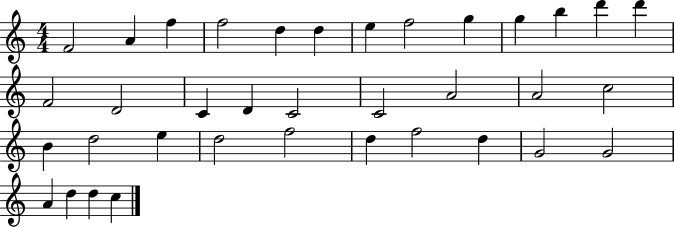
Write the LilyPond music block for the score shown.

{
  \clef treble
  \numericTimeSignature
  \time 4/4
  \key c \major
  f'2 a'4 f''4 | f''2 d''4 d''4 | e''4 f''2 g''4 | g''4 b''4 d'''4 d'''4 | \break f'2 d'2 | c'4 d'4 c'2 | c'2 a'2 | a'2 c''2 | \break b'4 d''2 e''4 | d''2 f''2 | d''4 f''2 d''4 | g'2 g'2 | \break a'4 d''4 d''4 c''4 | \bar "|."
}